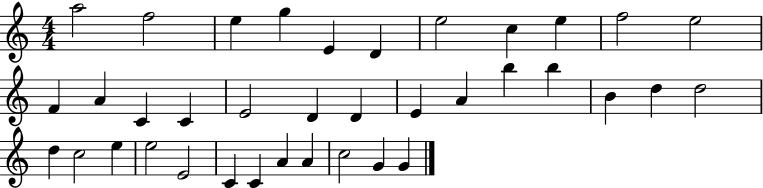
A5/h F5/h E5/q G5/q E4/q D4/q E5/h C5/q E5/q F5/h E5/h F4/q A4/q C4/q C4/q E4/h D4/q D4/q E4/q A4/q B5/q B5/q B4/q D5/q D5/h D5/q C5/h E5/q E5/h E4/h C4/q C4/q A4/q A4/q C5/h G4/q G4/q